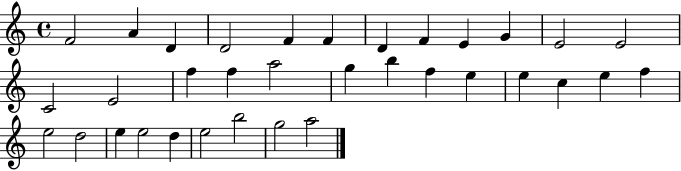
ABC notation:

X:1
T:
M:C
L:1/8
K:C
F4 A2 D2 | D4 F2 F2 | D2 F2 E2 G2 | E4 E4 |
C4 E4 | f2 f2 a4 | g2 b2 f2 e2 | e2 c2 e2 f2 |
e4 d4 | e2 e4 d2 | e4 b4 | g4 a4 |]